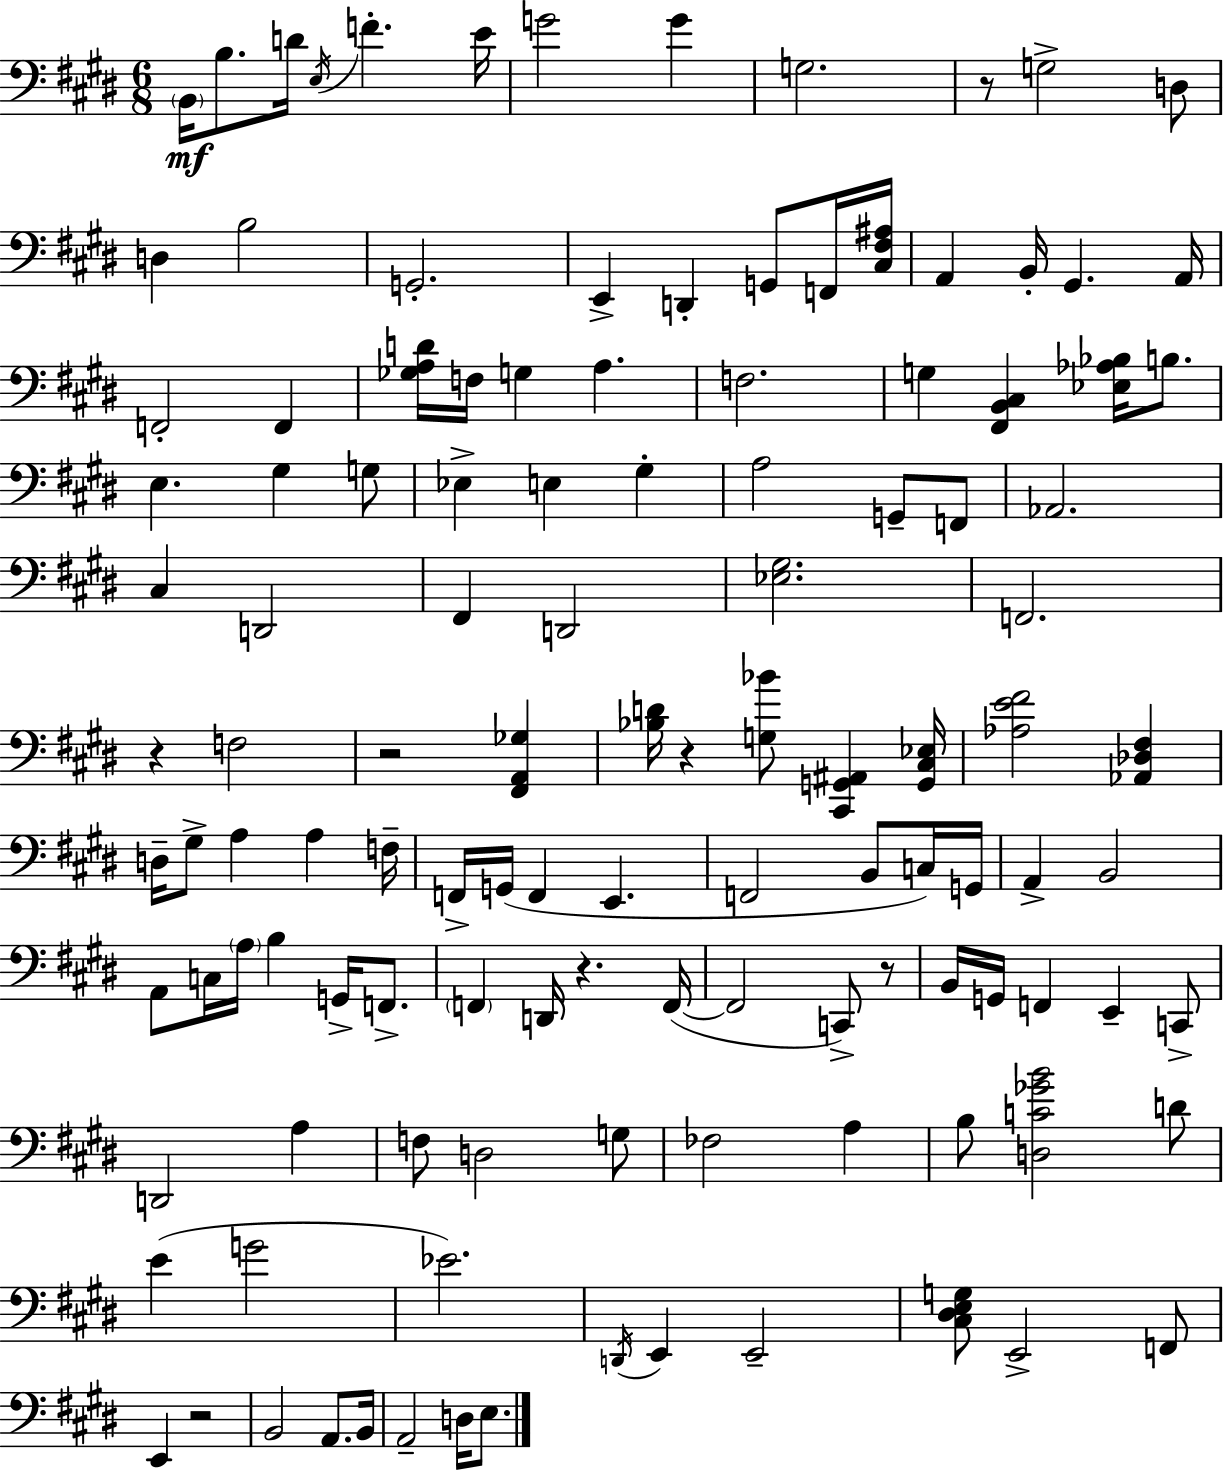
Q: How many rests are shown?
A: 7